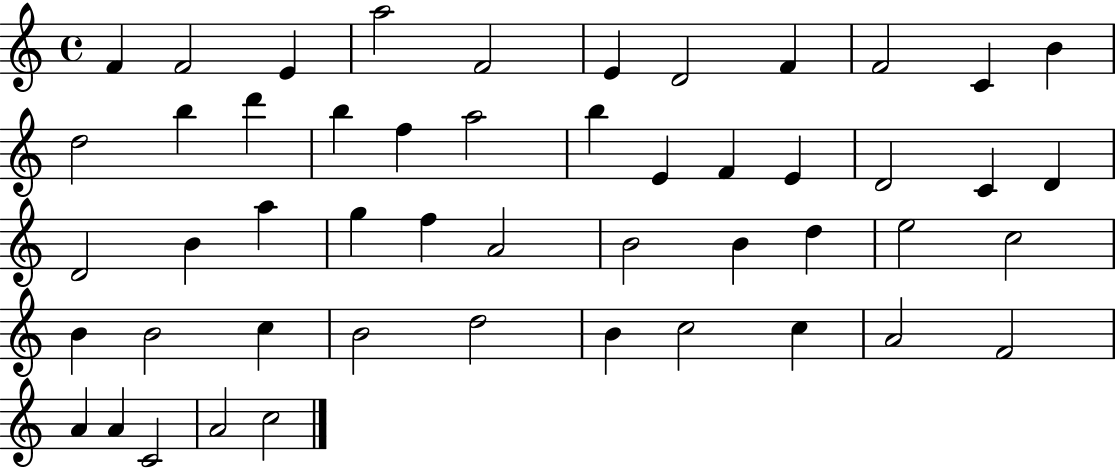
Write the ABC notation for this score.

X:1
T:
M:C
L:1/8
K:C
F2 F4 E2 | a4 F4 | E2 D4 F2 | F4 C2 B2 |
d4 b2 d'2 | b2 f2 a4 | b2 E2 F2 E2 | D4 C2 D2 |
D4 B2 a2 | g2 f2 A4 | B4 B2 d2 | e4 c4 |
B2 B4 c2 | B4 d4 | B2 c4 c2 | A4 F4 |
A2 A2 C4 | A4 c4 |]